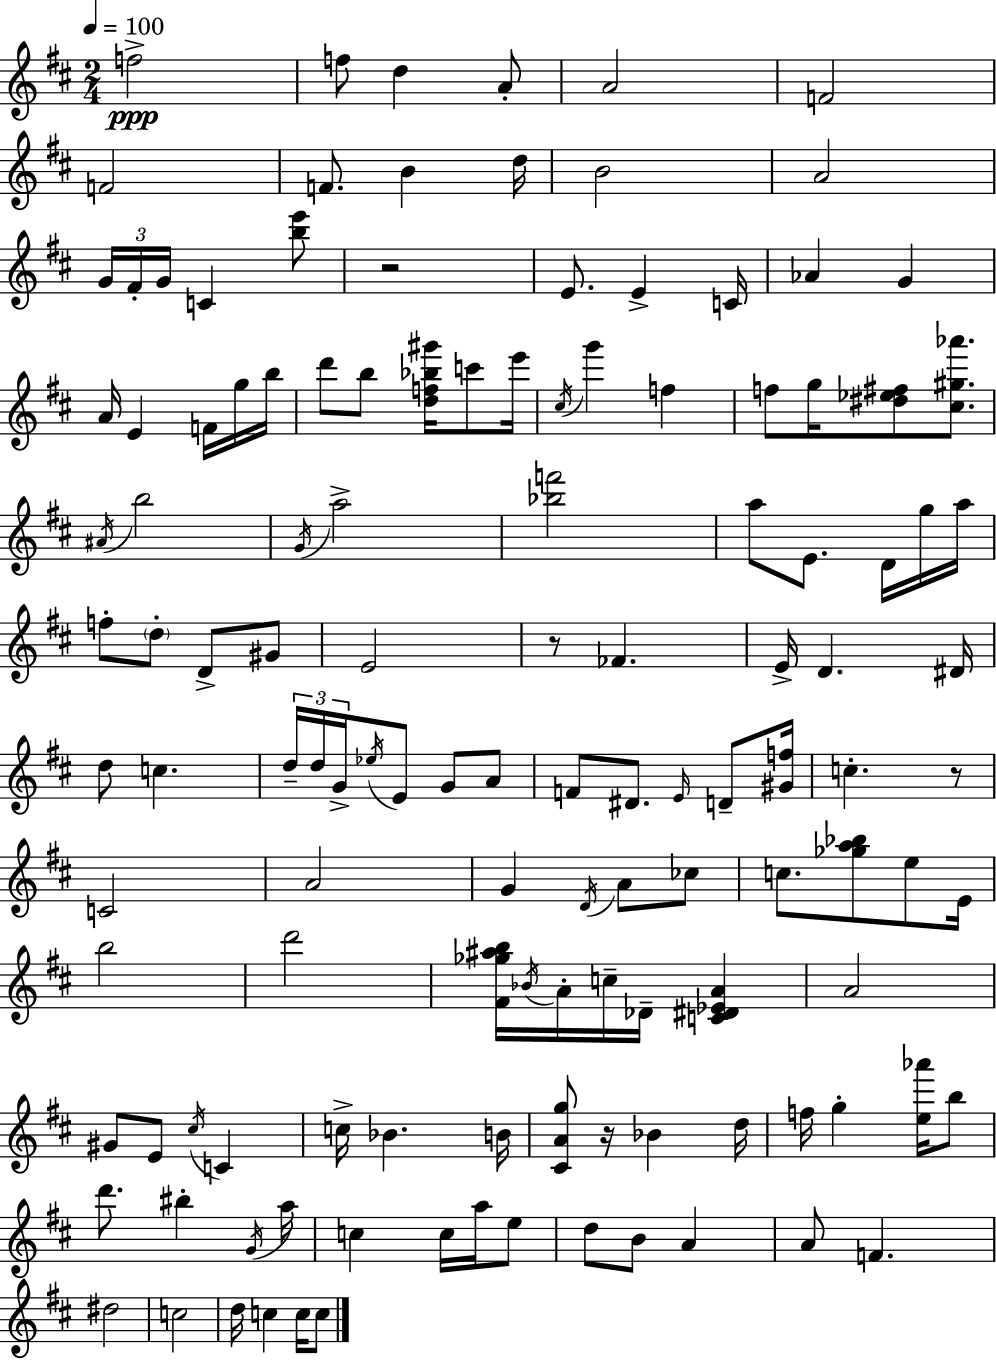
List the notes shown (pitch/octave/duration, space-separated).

F5/h F5/e D5/q A4/e A4/h F4/h F4/h F4/e. B4/q D5/s B4/h A4/h 3(G4/s F#4/s G4/s) C4/q [B5,E6]/e R/h E4/e. E4/q C4/s Ab4/q G4/q A4/s E4/q F4/s G5/s B5/s D6/e B5/e [D5,F5,Bb5,G#6]/s C6/e E6/s {C#5/s} G6/q F5/q F5/e G5/s [D#5,Eb5,F#5]/e [C#5,G#5,Ab6]/e. {A#4/s} B5/h {G4/s} A5/h [Bb5,F6]/h A5/e E4/e. D4/s G5/s A5/s F5/e D5/e D4/e G#4/e E4/h R/e Fb4/q. E4/s D4/q. D#4/s D5/e C5/q. 3(D5/s D5/s G4/s) {Eb5/s} E4/e G4/e A4/e F4/e D#4/e. {E4/s} D4/e [G#4,F5]/s C5/q. R/e C4/h A4/h G4/q {D4/s} A4/e Cb5/e C5/e. [Gb5,A5,Bb5]/e E5/e E4/s B5/h D6/h [F#4,Gb5,A#5,B5]/s {Bb4/s} A4/s C5/s Db4/s [C4,D#4,Eb4,A4]/q A4/h G#4/e E4/e {C#5/s} C4/q C5/s Bb4/q. B4/s [C#4,A4,G5]/e R/s Bb4/q D5/s F5/s G5/q [E5,Ab6]/s B5/e D6/e. B#5/q {G4/s} A5/s C5/q C5/s A5/s E5/e D5/e B4/e A4/q A4/e F4/q. D#5/h C5/h D5/s C5/q C5/s C5/e